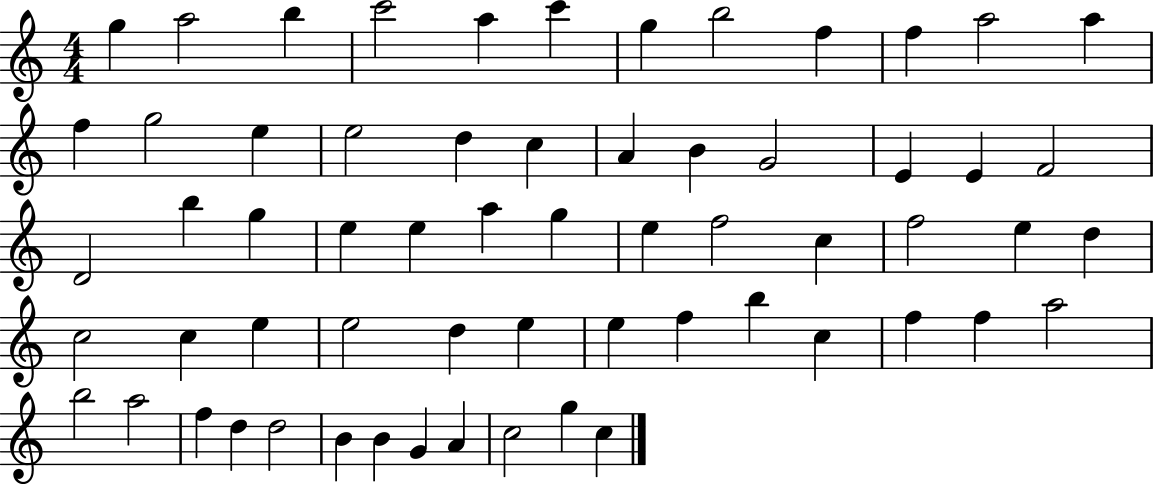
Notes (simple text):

G5/q A5/h B5/q C6/h A5/q C6/q G5/q B5/h F5/q F5/q A5/h A5/q F5/q G5/h E5/q E5/h D5/q C5/q A4/q B4/q G4/h E4/q E4/q F4/h D4/h B5/q G5/q E5/q E5/q A5/q G5/q E5/q F5/h C5/q F5/h E5/q D5/q C5/h C5/q E5/q E5/h D5/q E5/q E5/q F5/q B5/q C5/q F5/q F5/q A5/h B5/h A5/h F5/q D5/q D5/h B4/q B4/q G4/q A4/q C5/h G5/q C5/q